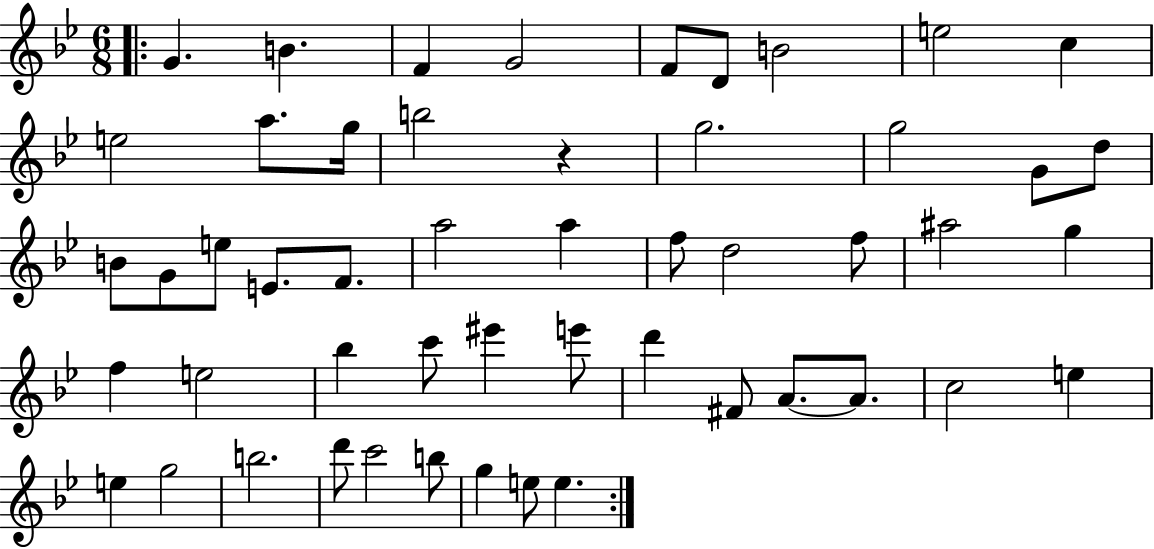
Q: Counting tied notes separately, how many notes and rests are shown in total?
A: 51